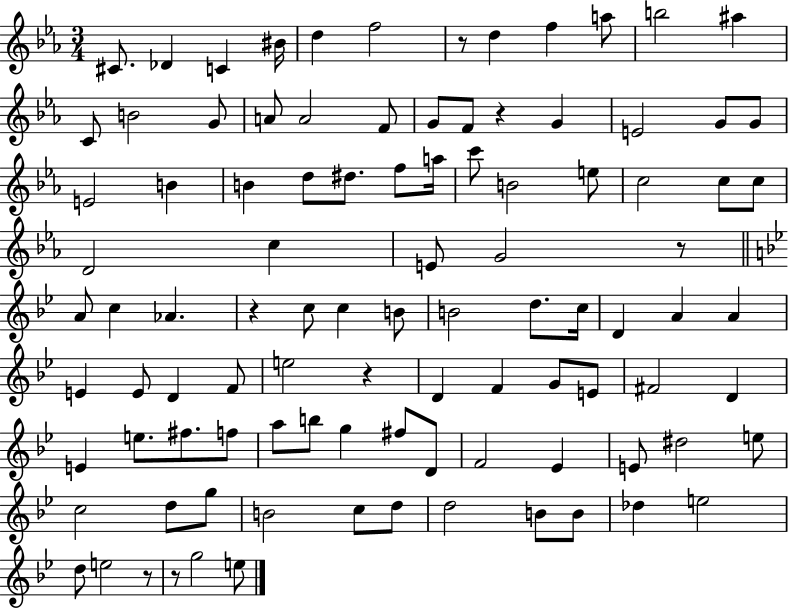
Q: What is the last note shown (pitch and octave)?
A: E5